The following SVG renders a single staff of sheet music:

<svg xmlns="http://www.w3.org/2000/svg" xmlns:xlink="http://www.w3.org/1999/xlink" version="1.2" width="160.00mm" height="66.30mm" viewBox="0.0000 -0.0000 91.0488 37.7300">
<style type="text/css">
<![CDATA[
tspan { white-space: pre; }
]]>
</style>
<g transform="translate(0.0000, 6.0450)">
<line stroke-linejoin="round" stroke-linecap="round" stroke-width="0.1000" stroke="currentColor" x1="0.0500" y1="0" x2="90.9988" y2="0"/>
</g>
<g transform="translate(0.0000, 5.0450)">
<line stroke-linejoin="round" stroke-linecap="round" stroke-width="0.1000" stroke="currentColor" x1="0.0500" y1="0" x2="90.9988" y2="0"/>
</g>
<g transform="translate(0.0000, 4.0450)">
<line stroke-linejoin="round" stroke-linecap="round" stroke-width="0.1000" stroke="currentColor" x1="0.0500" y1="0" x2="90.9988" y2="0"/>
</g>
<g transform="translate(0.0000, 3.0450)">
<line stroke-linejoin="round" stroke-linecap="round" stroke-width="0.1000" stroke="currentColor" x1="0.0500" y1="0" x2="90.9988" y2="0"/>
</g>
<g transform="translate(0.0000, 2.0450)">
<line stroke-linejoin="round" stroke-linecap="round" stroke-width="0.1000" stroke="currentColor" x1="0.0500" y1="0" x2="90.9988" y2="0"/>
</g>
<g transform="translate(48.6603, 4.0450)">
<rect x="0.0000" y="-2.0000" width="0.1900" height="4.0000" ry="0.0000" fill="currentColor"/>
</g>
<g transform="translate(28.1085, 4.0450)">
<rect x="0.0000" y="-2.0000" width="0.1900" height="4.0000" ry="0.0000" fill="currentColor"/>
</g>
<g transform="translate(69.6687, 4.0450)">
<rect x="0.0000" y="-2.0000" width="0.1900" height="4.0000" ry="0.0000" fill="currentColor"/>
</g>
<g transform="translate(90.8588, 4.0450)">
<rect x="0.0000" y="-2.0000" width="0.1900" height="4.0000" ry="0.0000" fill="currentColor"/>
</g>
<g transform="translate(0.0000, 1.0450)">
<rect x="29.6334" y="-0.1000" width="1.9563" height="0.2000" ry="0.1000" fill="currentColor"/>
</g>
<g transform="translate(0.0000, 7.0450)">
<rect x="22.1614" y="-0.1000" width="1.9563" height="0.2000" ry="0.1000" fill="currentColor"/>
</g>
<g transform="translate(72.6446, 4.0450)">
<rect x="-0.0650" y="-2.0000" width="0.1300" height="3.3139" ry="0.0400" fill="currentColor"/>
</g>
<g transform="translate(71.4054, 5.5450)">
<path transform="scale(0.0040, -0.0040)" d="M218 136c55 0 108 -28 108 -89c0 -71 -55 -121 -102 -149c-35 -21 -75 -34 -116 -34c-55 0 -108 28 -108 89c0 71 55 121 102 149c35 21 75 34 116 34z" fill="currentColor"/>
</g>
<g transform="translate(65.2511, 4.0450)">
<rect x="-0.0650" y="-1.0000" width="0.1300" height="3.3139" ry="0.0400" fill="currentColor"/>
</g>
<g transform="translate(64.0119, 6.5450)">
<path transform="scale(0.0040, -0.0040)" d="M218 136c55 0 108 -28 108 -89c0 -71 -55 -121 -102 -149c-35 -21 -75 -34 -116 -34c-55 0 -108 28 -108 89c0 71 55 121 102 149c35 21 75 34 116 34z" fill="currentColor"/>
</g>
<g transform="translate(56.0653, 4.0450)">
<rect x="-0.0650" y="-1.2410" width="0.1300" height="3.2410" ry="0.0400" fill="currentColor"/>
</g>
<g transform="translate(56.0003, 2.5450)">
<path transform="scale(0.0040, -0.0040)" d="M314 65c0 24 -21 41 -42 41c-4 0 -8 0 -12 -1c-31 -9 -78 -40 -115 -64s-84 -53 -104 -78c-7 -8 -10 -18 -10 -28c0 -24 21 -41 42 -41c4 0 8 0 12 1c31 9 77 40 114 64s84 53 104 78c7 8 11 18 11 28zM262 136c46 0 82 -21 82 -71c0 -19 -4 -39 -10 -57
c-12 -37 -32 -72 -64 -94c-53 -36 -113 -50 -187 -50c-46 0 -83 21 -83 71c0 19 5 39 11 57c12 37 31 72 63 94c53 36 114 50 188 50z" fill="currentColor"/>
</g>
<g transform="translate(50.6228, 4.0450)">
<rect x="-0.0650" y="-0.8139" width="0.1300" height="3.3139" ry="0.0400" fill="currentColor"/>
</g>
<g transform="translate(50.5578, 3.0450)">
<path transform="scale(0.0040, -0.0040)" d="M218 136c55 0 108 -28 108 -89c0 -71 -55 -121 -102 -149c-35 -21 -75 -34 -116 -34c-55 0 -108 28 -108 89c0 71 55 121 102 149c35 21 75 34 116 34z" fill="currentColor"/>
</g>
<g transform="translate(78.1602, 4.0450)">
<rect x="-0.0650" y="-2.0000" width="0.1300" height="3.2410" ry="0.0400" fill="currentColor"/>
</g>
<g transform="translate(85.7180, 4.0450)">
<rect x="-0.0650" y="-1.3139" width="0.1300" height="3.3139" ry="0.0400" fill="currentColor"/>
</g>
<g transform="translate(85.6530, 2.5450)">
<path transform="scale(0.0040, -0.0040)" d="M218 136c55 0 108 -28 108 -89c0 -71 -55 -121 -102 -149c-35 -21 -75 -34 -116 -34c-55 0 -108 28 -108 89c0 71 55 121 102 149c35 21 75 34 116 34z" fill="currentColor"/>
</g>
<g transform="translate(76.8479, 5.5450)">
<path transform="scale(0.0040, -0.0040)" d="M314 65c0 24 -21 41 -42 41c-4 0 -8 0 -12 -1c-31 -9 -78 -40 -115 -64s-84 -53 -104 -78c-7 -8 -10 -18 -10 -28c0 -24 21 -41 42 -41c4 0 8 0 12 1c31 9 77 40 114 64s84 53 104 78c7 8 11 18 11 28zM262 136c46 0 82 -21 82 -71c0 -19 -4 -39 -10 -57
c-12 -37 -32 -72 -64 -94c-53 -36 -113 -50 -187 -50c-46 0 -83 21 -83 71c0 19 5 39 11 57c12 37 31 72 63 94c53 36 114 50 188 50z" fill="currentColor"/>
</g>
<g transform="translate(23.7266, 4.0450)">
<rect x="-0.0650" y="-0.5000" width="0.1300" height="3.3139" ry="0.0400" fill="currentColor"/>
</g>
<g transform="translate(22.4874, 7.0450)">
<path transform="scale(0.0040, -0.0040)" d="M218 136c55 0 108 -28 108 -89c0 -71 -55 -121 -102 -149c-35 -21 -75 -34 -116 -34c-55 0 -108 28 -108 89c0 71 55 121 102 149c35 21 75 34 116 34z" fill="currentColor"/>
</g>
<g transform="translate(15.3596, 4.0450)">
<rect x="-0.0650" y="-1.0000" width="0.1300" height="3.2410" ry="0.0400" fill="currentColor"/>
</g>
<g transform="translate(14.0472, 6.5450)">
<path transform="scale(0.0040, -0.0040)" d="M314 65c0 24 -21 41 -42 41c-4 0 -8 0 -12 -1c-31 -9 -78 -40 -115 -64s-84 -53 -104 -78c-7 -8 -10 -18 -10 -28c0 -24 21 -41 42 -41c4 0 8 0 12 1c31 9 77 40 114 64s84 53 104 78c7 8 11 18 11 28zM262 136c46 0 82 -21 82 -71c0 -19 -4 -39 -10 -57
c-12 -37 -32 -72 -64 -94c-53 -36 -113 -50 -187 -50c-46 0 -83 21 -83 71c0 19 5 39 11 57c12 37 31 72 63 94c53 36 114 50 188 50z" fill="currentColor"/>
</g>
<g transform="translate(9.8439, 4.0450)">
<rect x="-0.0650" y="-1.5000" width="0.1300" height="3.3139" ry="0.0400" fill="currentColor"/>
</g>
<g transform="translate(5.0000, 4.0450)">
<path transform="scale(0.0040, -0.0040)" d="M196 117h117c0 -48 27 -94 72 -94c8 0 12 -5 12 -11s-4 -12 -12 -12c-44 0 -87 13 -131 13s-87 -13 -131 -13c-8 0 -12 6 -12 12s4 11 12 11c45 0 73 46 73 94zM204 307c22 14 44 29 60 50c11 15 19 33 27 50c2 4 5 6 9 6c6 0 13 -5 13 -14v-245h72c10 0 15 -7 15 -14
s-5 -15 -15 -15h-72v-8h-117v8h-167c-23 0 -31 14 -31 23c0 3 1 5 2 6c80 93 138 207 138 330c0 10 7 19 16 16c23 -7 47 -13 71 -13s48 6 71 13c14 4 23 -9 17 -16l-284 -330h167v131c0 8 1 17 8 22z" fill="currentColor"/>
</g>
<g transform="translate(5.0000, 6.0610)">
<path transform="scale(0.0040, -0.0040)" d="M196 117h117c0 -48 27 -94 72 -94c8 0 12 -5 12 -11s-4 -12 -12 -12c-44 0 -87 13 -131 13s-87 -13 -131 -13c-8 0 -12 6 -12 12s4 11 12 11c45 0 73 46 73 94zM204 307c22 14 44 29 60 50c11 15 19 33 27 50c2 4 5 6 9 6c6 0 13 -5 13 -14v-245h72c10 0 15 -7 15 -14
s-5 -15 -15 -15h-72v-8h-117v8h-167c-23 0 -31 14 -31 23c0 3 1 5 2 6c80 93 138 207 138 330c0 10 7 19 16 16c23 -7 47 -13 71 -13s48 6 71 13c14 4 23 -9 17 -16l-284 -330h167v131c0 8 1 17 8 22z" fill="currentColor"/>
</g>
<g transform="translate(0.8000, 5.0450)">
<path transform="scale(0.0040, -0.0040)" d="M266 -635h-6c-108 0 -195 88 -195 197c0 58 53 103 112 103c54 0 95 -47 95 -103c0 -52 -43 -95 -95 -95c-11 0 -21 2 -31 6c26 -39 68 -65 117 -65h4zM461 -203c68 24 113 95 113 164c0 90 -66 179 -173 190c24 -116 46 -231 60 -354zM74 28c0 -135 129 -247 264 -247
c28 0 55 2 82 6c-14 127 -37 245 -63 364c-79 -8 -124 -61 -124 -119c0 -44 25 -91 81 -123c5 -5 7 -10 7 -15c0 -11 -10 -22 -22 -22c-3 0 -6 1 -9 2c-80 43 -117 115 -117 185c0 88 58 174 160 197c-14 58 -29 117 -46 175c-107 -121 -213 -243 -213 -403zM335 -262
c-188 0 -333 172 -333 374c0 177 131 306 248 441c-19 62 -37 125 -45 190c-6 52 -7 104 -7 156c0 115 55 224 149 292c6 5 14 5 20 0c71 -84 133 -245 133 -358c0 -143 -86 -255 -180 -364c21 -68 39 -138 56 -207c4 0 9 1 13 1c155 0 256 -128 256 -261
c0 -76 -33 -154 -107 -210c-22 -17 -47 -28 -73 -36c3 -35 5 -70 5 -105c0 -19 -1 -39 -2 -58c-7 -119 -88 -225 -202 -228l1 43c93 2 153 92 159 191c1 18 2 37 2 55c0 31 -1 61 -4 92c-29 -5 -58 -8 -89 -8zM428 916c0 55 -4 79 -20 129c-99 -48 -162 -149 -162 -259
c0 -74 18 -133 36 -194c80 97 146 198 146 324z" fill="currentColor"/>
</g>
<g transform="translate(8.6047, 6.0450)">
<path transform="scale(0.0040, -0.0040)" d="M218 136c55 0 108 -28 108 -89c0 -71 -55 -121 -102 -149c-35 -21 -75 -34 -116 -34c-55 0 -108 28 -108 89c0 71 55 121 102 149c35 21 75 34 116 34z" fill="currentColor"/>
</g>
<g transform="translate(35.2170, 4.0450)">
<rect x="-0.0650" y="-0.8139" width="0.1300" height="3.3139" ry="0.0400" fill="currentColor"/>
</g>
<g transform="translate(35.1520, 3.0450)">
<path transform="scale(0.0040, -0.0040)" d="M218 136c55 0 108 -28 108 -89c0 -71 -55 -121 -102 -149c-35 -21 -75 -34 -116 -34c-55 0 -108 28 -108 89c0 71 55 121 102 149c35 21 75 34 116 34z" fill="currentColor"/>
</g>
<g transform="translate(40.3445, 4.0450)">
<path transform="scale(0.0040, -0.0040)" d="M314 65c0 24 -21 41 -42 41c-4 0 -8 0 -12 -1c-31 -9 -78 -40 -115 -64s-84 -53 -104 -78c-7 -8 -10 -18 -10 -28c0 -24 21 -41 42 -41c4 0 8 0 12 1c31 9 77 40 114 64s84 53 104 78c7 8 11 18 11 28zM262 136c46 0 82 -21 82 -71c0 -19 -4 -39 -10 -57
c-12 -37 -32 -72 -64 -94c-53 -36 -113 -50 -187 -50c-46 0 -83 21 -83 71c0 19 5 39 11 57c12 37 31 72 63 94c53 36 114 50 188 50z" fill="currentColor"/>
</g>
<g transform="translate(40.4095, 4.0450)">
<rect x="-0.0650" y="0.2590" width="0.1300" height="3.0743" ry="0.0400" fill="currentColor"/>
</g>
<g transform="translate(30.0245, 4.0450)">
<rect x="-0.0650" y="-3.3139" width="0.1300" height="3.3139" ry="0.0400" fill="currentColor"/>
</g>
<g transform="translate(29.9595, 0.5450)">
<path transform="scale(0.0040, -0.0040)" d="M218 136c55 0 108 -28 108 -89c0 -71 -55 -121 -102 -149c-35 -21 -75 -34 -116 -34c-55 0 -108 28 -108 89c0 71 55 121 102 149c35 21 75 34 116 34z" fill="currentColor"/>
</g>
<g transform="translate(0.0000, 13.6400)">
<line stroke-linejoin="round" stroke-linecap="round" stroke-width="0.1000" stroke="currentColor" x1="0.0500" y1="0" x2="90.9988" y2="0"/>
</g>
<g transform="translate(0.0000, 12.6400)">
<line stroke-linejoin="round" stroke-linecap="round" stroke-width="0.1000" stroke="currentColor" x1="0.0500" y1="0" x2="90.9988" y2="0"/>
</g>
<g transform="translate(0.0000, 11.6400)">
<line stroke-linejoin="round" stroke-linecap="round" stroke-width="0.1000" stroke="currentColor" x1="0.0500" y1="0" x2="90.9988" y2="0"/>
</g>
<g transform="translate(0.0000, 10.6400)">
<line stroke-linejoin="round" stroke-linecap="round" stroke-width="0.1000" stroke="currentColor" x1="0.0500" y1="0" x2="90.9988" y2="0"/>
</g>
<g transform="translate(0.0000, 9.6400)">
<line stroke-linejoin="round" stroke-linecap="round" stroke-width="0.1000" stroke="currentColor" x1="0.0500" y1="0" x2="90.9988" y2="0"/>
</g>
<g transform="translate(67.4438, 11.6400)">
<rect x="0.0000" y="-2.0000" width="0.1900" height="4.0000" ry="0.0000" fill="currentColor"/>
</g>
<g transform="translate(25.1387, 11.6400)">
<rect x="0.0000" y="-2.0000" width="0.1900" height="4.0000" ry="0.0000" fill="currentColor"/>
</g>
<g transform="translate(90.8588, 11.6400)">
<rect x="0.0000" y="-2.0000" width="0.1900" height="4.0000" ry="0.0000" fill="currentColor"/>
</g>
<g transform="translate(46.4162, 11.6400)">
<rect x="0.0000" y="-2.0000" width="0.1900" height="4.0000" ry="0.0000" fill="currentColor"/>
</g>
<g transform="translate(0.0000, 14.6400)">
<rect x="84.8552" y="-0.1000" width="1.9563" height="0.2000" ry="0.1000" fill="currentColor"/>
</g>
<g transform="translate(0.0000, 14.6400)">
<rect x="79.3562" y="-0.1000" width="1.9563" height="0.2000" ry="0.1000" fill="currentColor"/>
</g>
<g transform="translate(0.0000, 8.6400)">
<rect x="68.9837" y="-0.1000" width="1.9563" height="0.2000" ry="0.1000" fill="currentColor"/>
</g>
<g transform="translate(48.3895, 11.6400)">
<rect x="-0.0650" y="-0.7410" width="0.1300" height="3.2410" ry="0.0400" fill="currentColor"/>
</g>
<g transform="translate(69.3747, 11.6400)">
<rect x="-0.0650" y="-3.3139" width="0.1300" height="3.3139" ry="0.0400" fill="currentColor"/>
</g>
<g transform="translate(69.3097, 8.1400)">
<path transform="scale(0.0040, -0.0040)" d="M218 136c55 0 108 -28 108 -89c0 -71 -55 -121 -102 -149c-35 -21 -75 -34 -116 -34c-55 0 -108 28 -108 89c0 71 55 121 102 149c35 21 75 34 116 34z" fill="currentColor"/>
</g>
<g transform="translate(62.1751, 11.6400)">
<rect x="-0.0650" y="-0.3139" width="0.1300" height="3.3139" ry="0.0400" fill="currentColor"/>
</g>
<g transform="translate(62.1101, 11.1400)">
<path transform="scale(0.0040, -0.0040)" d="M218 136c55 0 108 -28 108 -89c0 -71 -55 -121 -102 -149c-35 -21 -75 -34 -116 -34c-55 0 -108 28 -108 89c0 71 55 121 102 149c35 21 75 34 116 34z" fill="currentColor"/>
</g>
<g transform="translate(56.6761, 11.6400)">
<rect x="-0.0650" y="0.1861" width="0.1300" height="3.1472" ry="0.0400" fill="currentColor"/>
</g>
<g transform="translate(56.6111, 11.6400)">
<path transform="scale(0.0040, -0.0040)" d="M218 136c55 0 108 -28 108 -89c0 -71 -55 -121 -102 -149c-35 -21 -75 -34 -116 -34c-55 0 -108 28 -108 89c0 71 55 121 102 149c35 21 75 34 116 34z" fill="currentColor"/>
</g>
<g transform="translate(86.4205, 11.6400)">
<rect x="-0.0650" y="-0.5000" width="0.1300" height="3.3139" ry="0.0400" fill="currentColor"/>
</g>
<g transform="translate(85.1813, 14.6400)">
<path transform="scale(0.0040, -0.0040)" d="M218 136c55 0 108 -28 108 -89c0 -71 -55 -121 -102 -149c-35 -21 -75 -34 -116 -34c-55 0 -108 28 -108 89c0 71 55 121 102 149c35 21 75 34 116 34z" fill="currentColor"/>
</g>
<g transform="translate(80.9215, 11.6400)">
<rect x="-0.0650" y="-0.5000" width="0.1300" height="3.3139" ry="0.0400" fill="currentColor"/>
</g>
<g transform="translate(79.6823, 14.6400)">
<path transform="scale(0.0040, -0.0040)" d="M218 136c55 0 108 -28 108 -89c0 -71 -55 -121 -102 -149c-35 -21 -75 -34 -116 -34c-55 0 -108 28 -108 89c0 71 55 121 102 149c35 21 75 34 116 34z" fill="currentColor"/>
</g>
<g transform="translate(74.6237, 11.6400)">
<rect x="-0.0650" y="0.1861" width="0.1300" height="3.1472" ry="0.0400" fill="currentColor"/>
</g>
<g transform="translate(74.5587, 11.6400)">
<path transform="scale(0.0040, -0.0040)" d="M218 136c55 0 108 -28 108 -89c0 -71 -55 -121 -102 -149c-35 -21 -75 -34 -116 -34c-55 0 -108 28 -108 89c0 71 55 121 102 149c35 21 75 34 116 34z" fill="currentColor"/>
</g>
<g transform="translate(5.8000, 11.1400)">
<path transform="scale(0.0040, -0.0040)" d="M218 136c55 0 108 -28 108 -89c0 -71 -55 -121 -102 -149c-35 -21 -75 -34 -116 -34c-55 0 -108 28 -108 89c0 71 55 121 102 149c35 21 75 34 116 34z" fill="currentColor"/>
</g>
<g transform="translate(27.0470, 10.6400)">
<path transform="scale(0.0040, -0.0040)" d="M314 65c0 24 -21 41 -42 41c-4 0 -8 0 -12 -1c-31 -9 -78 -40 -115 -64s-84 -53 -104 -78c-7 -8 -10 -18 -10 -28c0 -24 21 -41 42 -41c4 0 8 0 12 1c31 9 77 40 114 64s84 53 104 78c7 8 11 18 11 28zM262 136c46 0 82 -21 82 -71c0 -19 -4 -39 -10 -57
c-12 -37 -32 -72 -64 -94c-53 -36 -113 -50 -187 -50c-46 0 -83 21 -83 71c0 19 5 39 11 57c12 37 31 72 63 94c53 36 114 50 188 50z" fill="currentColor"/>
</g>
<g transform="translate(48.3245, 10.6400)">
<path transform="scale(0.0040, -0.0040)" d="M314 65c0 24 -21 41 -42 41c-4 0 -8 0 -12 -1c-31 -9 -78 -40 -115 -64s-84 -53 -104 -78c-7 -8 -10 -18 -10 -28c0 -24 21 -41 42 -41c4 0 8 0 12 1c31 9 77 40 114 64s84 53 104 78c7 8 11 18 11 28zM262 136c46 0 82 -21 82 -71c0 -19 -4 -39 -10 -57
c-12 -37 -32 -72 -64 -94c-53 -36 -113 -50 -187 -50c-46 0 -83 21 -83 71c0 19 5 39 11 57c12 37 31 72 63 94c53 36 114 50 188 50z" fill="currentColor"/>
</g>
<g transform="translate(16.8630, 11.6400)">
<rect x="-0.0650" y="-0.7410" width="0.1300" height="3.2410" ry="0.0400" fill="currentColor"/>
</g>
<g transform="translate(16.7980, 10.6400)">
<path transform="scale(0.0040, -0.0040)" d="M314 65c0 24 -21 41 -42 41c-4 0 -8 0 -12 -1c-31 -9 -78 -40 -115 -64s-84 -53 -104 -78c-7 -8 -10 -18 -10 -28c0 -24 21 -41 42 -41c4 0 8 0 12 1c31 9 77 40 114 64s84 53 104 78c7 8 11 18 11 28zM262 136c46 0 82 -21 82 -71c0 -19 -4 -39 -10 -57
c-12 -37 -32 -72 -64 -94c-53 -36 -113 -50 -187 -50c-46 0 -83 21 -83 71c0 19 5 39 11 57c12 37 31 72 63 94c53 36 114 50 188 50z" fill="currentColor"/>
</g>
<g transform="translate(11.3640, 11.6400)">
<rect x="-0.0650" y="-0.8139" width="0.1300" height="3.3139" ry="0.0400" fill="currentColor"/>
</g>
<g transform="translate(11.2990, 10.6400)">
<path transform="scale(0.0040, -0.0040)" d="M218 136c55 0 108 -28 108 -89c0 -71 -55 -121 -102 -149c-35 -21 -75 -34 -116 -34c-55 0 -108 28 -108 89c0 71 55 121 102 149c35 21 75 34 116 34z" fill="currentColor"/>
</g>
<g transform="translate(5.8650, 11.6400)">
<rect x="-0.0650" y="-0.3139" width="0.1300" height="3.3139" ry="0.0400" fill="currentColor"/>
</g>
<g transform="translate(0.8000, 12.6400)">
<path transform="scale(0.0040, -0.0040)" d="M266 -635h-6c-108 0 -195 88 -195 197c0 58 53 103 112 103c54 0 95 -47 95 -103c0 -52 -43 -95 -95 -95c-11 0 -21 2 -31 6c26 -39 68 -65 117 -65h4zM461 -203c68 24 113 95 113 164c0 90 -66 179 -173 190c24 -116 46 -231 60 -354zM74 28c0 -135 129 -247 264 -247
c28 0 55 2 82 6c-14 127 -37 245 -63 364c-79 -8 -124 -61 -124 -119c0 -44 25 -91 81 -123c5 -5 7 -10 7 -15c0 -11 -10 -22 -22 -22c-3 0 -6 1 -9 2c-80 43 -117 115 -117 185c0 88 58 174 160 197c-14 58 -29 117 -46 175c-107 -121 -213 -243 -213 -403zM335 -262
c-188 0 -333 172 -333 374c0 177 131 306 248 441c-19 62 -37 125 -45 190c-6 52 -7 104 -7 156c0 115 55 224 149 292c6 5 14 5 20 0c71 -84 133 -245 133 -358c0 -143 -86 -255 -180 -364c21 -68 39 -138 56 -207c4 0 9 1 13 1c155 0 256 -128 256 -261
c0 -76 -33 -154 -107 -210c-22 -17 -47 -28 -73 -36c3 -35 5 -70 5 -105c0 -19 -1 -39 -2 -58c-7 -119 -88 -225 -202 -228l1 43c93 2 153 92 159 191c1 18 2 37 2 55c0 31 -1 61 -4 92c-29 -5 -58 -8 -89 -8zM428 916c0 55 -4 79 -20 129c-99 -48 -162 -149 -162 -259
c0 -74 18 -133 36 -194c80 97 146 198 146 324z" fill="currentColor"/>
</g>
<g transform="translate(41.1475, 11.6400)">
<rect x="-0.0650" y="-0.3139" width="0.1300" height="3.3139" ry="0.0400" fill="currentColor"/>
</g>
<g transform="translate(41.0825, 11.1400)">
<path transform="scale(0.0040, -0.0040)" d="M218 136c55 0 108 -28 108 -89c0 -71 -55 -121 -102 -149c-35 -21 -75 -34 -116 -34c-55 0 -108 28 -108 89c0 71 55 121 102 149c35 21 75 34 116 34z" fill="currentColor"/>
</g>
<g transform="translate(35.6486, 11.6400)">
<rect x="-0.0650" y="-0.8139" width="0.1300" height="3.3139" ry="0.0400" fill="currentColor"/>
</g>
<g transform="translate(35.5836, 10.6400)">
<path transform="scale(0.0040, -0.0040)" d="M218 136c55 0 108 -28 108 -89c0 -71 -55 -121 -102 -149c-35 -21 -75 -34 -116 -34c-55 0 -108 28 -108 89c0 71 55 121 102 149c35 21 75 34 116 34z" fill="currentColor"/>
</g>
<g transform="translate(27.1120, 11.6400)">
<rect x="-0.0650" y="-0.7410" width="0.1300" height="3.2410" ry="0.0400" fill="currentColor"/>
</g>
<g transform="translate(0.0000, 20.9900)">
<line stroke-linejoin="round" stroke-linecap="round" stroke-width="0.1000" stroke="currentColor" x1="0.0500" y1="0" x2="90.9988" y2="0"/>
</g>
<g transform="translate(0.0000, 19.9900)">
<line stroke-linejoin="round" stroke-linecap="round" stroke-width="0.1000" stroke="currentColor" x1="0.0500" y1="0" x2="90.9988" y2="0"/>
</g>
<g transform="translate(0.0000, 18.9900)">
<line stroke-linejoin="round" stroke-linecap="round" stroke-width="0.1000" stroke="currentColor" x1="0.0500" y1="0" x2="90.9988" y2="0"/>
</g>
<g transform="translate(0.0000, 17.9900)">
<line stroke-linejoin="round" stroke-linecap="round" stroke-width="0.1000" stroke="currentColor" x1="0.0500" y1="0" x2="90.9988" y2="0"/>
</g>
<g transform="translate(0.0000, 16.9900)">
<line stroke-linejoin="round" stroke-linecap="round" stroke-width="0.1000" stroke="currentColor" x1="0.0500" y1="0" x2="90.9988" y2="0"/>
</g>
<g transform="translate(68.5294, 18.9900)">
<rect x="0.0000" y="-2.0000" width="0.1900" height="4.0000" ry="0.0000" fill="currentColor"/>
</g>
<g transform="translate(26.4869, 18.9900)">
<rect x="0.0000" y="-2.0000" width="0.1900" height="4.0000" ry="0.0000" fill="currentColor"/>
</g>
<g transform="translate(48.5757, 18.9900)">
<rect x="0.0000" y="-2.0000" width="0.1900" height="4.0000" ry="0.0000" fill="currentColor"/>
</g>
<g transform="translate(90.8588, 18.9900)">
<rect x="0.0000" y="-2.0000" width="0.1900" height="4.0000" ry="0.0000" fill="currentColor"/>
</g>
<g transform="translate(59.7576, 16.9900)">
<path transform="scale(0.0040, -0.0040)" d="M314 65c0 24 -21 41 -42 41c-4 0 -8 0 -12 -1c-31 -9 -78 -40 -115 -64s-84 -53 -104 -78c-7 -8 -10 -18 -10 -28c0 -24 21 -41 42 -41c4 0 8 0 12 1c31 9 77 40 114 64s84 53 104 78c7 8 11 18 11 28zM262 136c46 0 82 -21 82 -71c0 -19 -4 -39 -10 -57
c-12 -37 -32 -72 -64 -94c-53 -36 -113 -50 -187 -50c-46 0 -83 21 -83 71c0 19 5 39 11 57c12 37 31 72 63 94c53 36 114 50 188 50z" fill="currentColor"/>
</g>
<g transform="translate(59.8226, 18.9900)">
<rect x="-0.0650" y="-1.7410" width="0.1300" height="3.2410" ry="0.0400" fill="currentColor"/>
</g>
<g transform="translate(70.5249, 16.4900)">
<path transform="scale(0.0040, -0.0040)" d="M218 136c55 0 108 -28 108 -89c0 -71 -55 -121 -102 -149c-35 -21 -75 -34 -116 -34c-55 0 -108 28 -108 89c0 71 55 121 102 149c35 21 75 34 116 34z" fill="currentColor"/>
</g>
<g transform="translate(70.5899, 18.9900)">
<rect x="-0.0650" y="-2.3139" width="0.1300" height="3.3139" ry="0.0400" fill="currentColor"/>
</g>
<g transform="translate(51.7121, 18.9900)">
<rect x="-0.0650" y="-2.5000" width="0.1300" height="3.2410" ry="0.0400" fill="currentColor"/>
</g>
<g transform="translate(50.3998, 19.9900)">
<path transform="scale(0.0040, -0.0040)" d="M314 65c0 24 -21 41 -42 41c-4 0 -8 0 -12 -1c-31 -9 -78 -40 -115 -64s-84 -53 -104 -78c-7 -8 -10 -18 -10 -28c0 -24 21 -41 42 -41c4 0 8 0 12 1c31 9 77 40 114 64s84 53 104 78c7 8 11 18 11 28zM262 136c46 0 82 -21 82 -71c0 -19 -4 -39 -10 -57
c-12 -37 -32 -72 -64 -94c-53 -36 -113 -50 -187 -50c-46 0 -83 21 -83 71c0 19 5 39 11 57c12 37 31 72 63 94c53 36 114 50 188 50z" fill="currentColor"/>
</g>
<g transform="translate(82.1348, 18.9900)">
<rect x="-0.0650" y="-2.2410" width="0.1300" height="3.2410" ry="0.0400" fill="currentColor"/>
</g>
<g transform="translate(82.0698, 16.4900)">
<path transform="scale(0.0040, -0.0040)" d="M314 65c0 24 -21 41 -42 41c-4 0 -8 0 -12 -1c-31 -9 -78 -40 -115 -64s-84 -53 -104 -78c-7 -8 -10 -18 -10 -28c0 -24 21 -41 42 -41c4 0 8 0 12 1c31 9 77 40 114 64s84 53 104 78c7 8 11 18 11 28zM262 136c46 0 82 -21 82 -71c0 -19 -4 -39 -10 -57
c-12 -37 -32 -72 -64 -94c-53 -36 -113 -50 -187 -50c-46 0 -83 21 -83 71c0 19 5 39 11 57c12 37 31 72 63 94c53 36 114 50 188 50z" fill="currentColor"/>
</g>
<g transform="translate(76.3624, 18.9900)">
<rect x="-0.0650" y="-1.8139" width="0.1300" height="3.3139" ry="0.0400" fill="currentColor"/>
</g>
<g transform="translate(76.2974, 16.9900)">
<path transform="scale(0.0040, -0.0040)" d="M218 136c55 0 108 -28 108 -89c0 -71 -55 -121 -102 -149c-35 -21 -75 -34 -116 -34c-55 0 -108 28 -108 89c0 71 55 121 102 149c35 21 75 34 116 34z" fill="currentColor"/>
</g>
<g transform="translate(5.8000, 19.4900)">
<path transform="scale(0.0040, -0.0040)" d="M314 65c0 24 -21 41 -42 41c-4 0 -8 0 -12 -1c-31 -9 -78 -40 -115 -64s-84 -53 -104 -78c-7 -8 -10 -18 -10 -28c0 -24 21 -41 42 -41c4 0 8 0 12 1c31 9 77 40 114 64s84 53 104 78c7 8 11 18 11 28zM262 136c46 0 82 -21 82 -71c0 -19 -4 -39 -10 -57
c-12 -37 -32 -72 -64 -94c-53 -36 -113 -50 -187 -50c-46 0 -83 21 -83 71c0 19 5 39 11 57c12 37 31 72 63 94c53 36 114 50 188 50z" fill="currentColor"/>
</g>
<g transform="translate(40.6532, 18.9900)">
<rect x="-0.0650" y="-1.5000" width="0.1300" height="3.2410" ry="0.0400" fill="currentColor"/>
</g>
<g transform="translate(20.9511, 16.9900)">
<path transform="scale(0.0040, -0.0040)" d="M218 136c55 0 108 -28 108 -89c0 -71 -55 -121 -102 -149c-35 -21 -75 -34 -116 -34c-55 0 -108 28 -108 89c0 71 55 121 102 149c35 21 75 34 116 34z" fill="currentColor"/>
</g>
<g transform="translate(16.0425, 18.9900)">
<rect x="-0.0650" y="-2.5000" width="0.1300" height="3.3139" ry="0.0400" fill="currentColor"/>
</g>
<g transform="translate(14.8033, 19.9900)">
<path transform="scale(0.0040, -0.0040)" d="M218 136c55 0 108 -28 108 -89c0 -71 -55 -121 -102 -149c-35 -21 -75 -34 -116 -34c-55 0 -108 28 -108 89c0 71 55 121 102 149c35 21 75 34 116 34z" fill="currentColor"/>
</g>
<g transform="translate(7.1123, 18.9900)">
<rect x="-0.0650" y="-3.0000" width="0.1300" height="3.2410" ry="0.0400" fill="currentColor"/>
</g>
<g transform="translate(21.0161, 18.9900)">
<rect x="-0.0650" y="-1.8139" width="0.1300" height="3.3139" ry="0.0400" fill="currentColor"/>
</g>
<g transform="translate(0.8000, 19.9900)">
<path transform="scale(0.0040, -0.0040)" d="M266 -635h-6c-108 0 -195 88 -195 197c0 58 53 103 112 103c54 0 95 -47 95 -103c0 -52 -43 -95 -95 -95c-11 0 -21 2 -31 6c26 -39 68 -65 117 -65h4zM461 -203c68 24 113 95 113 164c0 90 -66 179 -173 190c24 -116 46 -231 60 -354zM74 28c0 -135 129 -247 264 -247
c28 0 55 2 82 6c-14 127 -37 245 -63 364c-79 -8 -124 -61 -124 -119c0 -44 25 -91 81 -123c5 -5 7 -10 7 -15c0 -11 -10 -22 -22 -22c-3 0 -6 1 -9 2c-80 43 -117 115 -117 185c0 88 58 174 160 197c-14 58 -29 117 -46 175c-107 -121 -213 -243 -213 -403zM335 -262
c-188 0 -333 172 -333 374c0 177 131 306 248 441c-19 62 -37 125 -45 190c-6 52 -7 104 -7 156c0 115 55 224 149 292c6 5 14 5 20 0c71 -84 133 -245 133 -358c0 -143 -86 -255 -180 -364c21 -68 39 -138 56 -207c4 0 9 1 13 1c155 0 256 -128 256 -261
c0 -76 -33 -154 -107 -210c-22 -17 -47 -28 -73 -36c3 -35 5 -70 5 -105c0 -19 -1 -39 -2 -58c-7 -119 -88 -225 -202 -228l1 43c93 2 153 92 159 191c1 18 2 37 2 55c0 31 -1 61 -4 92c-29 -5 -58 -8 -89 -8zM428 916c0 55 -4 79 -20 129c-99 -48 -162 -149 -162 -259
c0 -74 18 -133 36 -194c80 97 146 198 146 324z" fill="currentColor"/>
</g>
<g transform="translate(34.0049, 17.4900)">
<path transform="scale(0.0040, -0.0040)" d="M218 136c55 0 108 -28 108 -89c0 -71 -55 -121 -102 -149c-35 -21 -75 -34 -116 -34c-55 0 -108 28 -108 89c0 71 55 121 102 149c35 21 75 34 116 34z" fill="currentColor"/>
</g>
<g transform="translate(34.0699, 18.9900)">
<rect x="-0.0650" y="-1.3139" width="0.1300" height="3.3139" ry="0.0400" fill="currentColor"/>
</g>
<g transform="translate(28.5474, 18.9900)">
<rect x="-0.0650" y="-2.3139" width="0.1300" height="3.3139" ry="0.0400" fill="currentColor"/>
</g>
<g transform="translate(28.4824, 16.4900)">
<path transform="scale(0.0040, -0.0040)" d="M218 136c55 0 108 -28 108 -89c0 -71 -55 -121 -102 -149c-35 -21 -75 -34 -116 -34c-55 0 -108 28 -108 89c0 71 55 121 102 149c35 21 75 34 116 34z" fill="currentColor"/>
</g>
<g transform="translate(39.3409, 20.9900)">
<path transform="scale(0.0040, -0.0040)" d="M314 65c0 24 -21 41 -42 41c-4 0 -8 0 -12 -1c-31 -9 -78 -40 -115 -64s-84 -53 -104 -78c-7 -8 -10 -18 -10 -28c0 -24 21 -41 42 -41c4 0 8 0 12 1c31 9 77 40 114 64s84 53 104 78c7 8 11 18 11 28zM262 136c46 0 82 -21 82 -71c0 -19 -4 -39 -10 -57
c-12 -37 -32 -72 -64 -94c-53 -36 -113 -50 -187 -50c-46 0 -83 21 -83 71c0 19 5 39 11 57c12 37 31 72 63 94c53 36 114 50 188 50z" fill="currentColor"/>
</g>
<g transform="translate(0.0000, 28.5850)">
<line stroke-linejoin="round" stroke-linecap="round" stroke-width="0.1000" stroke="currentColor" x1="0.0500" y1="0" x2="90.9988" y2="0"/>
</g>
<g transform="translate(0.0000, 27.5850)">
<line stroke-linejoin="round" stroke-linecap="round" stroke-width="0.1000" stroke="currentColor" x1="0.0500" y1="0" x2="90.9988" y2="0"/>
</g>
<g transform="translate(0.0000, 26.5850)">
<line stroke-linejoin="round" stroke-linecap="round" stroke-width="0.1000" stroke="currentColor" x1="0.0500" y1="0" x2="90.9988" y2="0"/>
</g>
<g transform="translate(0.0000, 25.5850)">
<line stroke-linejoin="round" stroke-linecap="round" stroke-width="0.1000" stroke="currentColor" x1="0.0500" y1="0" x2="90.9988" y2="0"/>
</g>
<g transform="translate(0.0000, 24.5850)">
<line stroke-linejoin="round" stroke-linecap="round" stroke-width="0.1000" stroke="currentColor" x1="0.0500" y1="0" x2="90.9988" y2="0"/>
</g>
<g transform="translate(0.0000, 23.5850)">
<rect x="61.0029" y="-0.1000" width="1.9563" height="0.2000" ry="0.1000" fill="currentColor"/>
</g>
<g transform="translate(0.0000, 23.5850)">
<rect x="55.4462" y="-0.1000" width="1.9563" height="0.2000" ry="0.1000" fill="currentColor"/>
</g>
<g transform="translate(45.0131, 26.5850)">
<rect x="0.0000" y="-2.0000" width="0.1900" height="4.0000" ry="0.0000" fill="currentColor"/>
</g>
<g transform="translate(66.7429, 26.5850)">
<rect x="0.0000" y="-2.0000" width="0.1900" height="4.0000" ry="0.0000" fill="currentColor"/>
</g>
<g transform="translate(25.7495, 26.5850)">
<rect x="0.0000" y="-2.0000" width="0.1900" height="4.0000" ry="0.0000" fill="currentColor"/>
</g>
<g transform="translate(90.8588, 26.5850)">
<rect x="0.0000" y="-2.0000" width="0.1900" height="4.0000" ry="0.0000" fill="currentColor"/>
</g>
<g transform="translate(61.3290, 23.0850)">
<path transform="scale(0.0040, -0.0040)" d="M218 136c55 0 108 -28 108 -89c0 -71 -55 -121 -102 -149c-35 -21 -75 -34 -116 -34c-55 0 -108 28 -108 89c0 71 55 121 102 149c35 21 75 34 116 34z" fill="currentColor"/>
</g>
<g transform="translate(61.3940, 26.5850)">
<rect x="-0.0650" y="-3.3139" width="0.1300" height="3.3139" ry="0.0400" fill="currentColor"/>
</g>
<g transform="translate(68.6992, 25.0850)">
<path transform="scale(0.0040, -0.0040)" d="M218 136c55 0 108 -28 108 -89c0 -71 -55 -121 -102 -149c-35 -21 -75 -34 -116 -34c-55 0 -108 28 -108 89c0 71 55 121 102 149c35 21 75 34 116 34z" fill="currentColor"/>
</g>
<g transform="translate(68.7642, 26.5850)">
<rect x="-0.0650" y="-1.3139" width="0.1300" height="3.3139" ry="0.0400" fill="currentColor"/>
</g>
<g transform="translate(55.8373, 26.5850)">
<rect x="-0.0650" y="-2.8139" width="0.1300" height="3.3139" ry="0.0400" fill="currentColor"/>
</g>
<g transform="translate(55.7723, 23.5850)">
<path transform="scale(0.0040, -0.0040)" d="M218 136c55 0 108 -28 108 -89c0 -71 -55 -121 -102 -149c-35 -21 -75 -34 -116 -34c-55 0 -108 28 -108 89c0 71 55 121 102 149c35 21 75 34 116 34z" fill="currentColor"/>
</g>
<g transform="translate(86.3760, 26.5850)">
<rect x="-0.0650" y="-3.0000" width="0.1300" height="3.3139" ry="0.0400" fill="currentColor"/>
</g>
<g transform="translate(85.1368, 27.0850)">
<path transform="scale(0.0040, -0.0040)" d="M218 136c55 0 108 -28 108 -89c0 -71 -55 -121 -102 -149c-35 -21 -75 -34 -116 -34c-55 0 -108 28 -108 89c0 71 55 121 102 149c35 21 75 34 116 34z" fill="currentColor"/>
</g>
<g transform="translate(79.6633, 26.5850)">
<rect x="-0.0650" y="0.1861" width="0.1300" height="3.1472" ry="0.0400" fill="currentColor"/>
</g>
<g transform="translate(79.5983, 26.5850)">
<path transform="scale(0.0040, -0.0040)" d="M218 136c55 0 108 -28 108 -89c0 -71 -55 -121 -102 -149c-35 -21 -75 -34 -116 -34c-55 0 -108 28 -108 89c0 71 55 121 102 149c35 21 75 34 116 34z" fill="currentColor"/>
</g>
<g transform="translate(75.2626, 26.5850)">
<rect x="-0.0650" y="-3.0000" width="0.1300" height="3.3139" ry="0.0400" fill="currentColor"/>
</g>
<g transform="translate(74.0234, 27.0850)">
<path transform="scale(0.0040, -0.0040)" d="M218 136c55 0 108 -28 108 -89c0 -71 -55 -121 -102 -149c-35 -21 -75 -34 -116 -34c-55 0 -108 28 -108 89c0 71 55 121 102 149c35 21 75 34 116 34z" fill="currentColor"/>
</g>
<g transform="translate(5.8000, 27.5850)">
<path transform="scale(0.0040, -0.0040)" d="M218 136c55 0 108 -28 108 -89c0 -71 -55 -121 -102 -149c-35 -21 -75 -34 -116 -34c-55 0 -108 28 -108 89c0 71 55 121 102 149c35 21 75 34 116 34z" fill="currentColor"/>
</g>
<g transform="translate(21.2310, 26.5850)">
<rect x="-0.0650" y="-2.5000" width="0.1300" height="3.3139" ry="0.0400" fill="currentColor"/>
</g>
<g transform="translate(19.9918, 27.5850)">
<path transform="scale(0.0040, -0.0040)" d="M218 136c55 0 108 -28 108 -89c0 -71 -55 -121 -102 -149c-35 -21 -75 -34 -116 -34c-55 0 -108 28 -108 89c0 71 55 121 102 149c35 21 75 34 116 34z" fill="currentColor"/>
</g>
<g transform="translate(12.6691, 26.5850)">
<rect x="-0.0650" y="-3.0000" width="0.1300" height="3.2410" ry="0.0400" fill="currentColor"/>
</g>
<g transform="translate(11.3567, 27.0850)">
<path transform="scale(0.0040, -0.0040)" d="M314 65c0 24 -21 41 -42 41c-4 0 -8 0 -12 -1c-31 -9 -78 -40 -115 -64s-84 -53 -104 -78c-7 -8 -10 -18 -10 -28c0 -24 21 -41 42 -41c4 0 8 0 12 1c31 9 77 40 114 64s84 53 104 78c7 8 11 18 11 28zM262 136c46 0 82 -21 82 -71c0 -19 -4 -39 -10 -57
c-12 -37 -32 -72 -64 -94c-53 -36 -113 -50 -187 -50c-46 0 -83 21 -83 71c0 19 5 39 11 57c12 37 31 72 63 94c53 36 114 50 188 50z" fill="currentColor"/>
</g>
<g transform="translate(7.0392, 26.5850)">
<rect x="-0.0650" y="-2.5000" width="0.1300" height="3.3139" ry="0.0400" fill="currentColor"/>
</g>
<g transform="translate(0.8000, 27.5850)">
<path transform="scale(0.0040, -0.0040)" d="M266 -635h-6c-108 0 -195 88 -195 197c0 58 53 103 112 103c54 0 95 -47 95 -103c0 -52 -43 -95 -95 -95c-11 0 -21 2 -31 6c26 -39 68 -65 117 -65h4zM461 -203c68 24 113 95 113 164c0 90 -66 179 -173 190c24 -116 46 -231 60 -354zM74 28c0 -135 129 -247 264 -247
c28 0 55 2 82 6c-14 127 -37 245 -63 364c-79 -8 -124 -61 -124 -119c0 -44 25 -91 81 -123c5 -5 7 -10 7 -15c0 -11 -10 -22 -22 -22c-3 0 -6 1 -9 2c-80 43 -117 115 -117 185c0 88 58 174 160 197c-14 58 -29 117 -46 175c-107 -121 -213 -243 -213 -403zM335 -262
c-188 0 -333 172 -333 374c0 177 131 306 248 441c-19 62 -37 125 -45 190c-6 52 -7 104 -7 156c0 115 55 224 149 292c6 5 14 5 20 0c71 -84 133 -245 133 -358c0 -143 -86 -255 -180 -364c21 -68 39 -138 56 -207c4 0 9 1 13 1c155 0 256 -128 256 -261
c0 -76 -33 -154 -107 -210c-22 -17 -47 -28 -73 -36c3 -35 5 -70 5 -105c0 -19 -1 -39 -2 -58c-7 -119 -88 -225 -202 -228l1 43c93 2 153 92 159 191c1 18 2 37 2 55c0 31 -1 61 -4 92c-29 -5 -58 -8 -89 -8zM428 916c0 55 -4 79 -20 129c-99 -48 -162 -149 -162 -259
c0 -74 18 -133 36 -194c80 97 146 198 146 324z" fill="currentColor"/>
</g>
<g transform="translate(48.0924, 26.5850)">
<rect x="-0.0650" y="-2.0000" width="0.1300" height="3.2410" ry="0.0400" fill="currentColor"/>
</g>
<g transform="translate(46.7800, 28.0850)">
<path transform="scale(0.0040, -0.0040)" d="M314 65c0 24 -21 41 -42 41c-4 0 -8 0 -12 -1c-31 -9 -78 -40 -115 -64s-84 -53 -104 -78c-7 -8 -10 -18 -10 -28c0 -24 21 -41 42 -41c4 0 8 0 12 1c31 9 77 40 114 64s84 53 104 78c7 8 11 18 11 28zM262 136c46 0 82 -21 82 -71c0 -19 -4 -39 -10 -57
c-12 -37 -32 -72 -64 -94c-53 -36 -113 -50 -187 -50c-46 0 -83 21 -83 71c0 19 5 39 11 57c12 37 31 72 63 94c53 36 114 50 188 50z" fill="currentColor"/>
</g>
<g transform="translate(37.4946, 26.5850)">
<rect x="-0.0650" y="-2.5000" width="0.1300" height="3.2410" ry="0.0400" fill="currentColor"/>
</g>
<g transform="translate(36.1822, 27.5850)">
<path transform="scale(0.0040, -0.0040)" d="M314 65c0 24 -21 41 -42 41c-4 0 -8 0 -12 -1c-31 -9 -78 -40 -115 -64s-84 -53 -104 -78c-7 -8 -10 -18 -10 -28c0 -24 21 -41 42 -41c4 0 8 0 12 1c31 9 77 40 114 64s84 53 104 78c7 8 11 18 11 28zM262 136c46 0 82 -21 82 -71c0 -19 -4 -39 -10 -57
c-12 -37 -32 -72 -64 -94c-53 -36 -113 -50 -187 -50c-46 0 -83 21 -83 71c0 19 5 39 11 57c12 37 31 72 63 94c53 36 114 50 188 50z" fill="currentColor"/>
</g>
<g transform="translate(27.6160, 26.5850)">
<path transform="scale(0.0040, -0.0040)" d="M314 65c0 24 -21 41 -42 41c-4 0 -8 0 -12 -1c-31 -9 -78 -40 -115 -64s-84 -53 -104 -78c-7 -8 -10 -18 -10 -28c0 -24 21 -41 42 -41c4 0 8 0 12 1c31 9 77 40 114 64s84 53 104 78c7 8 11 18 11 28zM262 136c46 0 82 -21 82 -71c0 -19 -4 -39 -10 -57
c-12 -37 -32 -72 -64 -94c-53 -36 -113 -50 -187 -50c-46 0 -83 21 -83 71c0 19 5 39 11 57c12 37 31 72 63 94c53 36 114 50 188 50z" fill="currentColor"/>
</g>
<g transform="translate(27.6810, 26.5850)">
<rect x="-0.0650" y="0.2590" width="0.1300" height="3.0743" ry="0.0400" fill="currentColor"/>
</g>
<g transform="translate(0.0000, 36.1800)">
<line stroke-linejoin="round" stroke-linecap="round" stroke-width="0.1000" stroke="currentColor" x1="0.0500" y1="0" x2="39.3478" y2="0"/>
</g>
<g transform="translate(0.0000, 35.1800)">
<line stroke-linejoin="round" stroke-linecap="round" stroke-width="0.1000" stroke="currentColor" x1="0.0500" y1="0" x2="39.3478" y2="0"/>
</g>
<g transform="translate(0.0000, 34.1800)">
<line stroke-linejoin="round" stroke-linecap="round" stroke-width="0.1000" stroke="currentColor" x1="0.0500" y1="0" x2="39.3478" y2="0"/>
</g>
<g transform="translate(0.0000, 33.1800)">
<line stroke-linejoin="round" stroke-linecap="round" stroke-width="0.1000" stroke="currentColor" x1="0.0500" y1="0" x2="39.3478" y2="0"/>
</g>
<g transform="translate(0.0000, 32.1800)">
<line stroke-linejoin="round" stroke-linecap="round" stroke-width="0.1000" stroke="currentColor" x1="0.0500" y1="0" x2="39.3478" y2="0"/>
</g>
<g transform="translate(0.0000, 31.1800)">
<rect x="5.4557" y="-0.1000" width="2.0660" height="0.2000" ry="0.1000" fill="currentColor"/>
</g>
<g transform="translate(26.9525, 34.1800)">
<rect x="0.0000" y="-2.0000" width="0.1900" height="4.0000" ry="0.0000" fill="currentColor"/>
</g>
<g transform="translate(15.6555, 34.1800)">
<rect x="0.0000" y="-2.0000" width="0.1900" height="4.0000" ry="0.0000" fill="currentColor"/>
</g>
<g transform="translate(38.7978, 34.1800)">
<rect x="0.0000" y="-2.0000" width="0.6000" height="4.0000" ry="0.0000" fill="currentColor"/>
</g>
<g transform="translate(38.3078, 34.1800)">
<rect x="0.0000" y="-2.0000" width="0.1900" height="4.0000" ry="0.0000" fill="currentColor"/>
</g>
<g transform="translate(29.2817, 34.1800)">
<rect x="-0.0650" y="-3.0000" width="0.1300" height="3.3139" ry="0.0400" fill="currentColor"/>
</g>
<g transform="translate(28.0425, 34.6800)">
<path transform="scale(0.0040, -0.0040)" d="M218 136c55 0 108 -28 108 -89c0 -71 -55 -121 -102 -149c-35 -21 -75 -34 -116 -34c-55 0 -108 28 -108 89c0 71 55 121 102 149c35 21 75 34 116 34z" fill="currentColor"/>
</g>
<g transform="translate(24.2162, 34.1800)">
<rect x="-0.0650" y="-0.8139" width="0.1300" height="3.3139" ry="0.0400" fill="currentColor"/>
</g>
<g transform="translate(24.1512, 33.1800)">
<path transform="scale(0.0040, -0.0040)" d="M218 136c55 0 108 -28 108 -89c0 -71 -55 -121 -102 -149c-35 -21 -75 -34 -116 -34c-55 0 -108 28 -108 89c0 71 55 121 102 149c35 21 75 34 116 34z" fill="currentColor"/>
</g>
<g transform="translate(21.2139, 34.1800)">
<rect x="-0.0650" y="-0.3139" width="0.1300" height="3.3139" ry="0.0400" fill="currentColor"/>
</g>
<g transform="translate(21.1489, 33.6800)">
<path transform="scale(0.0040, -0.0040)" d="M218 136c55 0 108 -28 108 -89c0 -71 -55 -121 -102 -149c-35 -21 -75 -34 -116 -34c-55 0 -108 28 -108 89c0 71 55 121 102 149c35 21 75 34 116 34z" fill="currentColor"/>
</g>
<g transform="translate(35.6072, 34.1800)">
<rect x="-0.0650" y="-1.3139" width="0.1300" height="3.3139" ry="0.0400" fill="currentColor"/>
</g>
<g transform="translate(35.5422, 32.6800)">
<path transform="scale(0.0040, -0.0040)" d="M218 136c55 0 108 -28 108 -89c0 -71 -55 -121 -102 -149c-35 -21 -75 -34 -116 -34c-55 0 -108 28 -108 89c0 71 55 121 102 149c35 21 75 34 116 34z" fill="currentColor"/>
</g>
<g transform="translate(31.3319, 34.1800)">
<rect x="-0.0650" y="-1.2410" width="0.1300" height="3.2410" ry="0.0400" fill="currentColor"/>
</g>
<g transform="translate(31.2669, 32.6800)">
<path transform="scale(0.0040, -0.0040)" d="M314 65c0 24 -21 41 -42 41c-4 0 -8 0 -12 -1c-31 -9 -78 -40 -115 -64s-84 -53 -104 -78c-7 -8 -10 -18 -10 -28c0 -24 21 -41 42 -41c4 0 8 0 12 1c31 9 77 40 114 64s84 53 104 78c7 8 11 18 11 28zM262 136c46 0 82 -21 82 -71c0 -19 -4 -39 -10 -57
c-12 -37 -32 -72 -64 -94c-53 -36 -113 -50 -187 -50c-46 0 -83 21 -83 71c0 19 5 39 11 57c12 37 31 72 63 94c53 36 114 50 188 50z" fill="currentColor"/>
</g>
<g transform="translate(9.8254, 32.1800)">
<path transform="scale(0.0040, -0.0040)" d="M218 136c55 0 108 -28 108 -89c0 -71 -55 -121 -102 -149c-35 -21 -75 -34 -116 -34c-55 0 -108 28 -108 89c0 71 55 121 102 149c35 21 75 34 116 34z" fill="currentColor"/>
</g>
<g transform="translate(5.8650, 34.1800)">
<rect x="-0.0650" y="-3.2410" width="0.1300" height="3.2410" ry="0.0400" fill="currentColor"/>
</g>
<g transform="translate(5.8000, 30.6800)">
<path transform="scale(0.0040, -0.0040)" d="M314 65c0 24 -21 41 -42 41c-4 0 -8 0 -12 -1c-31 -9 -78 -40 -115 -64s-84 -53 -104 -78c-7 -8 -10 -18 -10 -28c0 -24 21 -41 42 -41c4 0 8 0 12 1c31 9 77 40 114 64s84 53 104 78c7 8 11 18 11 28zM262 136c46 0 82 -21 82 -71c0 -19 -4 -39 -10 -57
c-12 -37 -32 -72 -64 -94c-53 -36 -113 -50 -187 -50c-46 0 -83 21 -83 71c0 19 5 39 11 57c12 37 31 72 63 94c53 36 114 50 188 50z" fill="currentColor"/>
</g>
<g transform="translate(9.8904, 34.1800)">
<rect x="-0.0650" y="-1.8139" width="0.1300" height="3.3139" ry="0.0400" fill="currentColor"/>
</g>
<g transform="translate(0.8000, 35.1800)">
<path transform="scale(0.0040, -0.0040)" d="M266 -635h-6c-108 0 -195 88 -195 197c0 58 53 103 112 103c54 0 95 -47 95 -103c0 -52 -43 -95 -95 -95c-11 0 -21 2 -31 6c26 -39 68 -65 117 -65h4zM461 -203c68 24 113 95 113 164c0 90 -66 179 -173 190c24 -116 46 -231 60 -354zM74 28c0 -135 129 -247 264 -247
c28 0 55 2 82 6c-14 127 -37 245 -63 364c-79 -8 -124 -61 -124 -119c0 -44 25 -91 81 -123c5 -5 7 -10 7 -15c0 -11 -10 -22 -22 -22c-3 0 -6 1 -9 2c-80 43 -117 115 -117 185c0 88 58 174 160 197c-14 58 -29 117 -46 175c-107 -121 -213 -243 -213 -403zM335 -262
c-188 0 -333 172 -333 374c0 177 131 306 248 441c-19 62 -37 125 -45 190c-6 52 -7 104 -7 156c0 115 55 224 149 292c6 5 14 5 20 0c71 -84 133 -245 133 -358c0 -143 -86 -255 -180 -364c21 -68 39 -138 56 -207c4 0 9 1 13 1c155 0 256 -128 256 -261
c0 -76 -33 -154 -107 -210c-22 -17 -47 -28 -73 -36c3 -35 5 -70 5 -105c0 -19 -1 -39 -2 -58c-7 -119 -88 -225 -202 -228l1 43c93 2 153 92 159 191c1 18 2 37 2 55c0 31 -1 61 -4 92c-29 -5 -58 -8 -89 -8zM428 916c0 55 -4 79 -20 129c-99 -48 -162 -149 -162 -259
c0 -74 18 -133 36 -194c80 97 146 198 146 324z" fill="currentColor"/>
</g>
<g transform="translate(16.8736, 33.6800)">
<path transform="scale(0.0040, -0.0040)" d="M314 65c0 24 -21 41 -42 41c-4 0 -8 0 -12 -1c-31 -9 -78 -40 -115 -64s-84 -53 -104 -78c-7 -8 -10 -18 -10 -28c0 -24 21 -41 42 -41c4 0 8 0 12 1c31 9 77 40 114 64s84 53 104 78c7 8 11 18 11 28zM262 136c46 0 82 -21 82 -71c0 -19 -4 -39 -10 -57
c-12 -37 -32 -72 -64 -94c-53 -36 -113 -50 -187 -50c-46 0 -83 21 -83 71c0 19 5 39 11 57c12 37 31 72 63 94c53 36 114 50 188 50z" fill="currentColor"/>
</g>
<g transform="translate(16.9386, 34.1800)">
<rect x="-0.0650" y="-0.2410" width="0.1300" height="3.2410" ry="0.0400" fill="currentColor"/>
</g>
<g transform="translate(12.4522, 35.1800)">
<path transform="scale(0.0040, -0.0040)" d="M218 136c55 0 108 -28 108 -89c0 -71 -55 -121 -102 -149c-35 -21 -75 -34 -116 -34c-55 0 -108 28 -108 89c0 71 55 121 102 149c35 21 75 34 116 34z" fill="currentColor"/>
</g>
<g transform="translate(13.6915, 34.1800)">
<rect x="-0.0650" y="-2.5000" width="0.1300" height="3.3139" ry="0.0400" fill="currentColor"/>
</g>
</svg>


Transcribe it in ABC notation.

X:1
T:
M:4/4
L:1/8
K:C
E2 D4 C2 | b2 d2 B4 | d2 e4 D2 | F2 F4 e2 |
c2 d2 d4 | d4 d2 c2 | d4 B2 c2 | b2 B2 C2 C2 |
A4 G2 f2 | g2 e2 E4 | G4 f4 | g2 f2 g4 |
G2 A4 G2 | B4 G4 | F4 a2 b2 | e2 A2 B2 A2 |
b4 f2 G2 | c4 c2 d2 | A2 e4 e2 |]